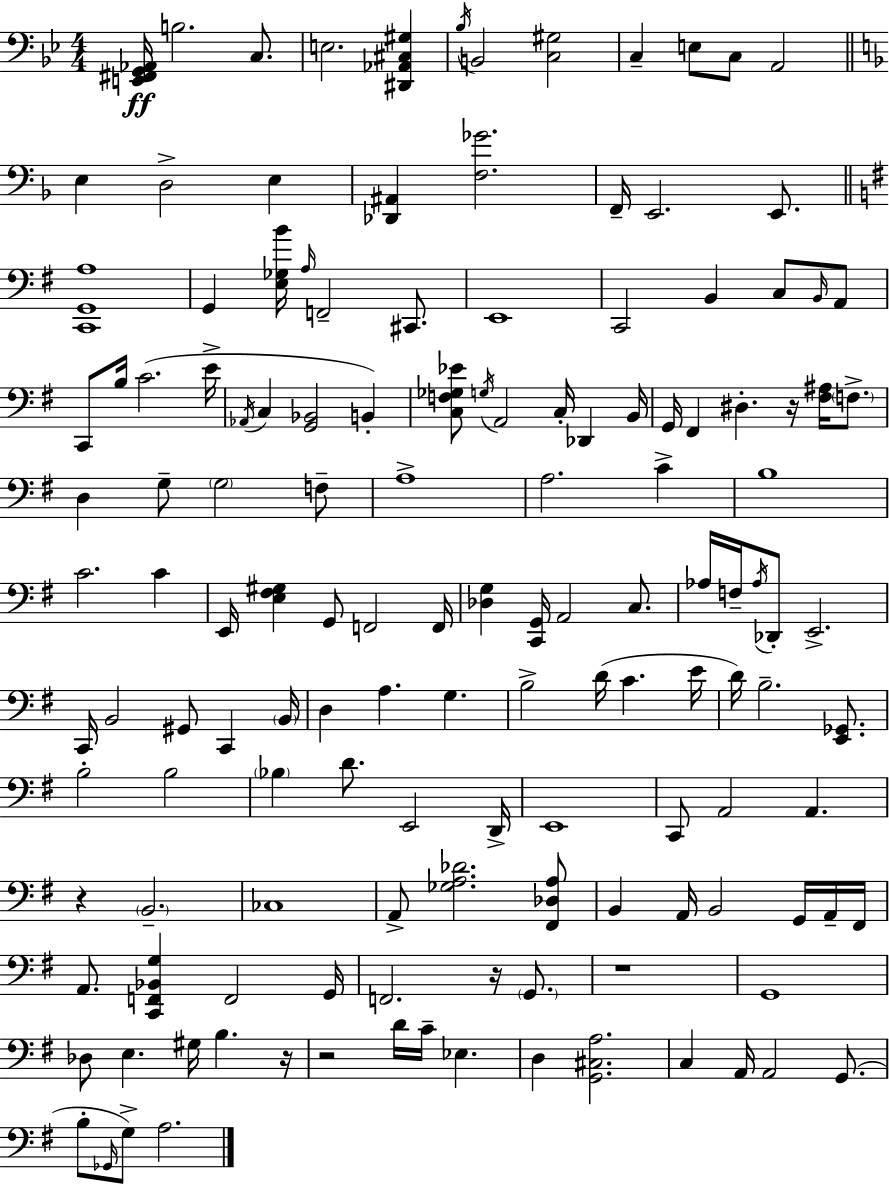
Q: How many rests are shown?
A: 6